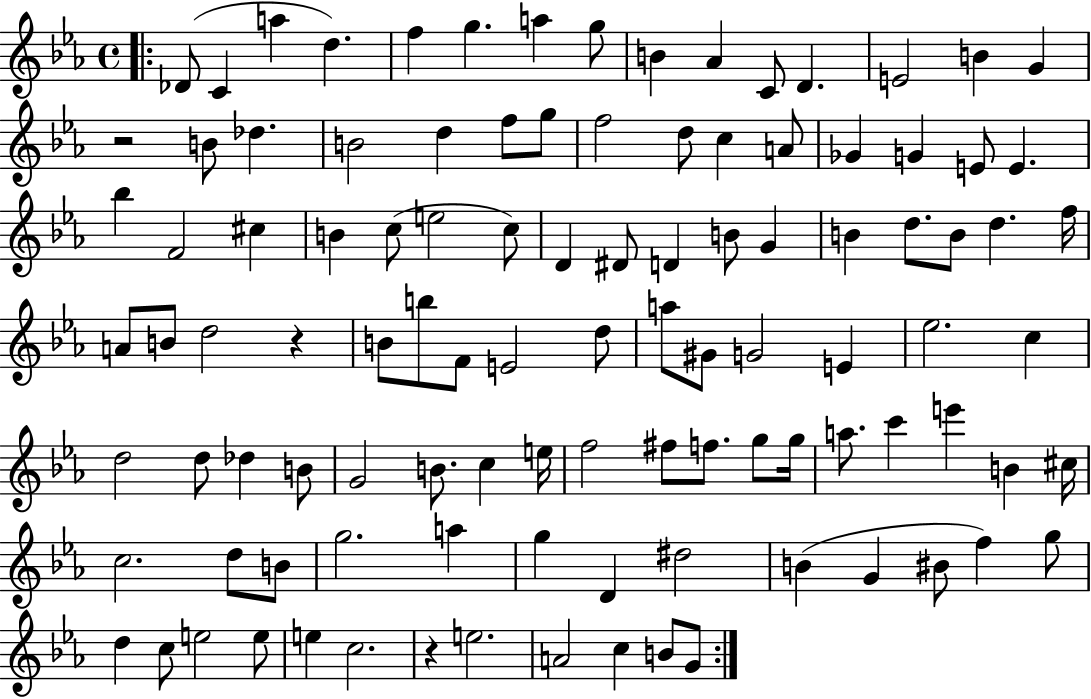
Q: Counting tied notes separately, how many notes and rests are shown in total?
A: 105